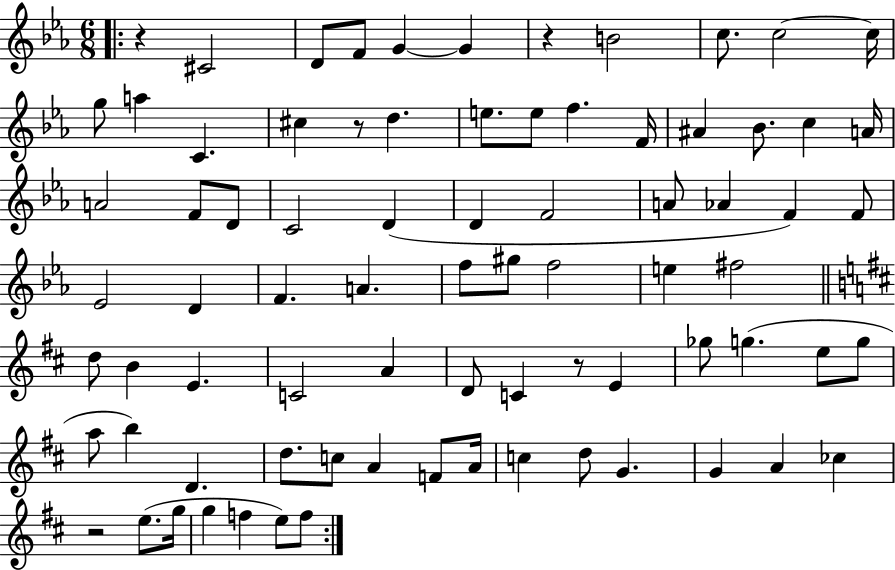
R/q C#4/h D4/e F4/e G4/q G4/q R/q B4/h C5/e. C5/h C5/s G5/e A5/q C4/q. C#5/q R/e D5/q. E5/e. E5/e F5/q. F4/s A#4/q Bb4/e. C5/q A4/s A4/h F4/e D4/e C4/h D4/q D4/q F4/h A4/e Ab4/q F4/q F4/e Eb4/h D4/q F4/q. A4/q. F5/e G#5/e F5/h E5/q F#5/h D5/e B4/q E4/q. C4/h A4/q D4/e C4/q R/e E4/q Gb5/e G5/q. E5/e G5/e A5/e B5/q D4/q. D5/e. C5/e A4/q F4/e A4/s C5/q D5/e G4/q. G4/q A4/q Cb5/q R/h E5/e. G5/s G5/q F5/q E5/e F5/e